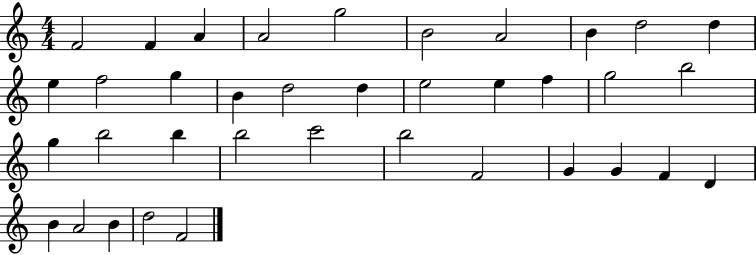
{
  \clef treble
  \numericTimeSignature
  \time 4/4
  \key c \major
  f'2 f'4 a'4 | a'2 g''2 | b'2 a'2 | b'4 d''2 d''4 | \break e''4 f''2 g''4 | b'4 d''2 d''4 | e''2 e''4 f''4 | g''2 b''2 | \break g''4 b''2 b''4 | b''2 c'''2 | b''2 f'2 | g'4 g'4 f'4 d'4 | \break b'4 a'2 b'4 | d''2 f'2 | \bar "|."
}